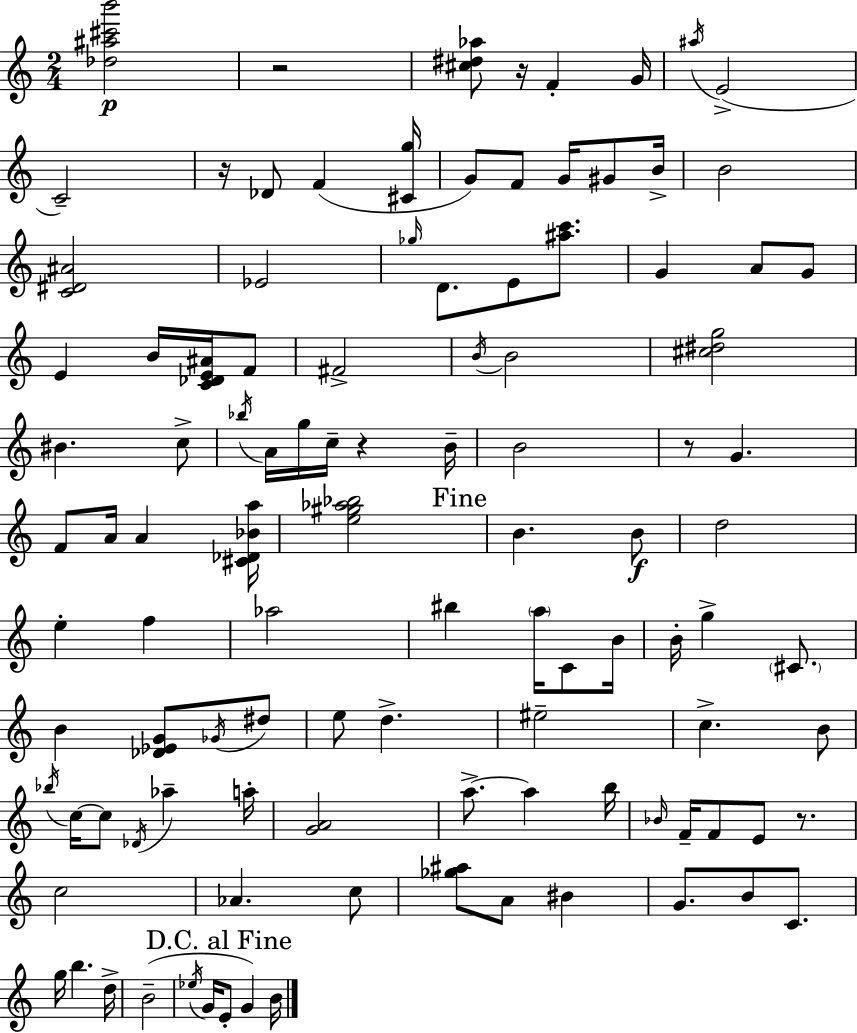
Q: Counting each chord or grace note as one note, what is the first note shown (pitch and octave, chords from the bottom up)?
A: [Db5,A#5,C#6,B6]